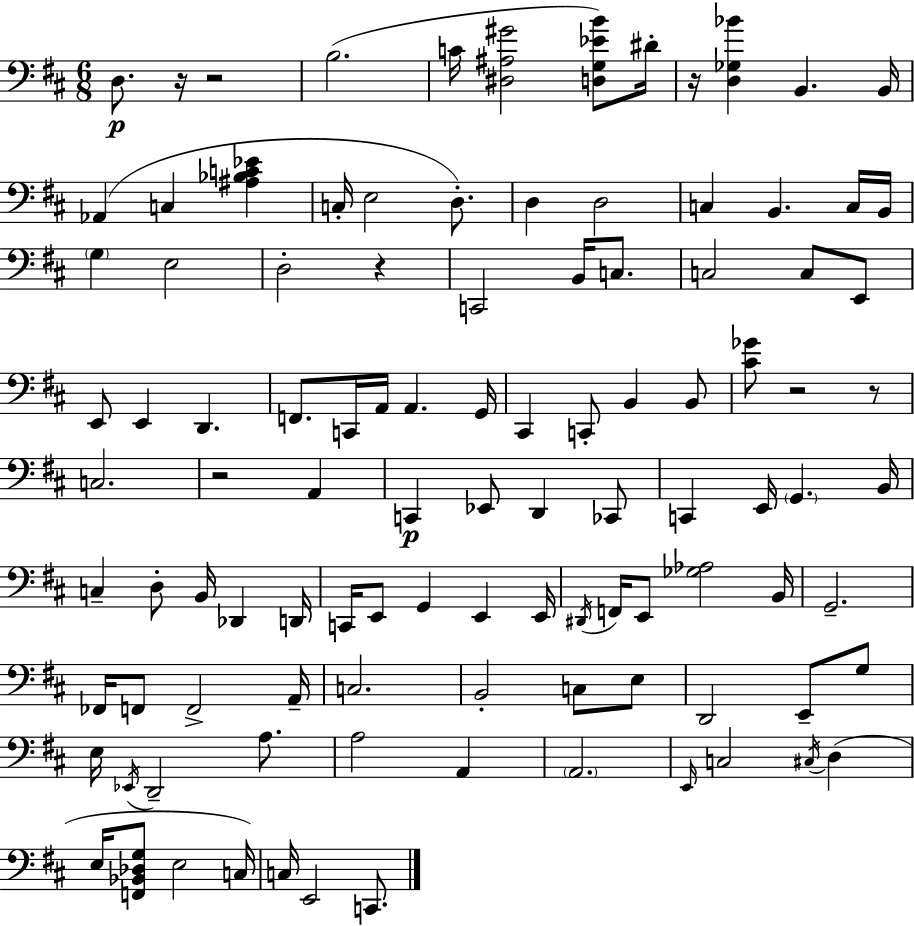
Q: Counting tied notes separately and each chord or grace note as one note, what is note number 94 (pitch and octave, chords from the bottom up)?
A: E3